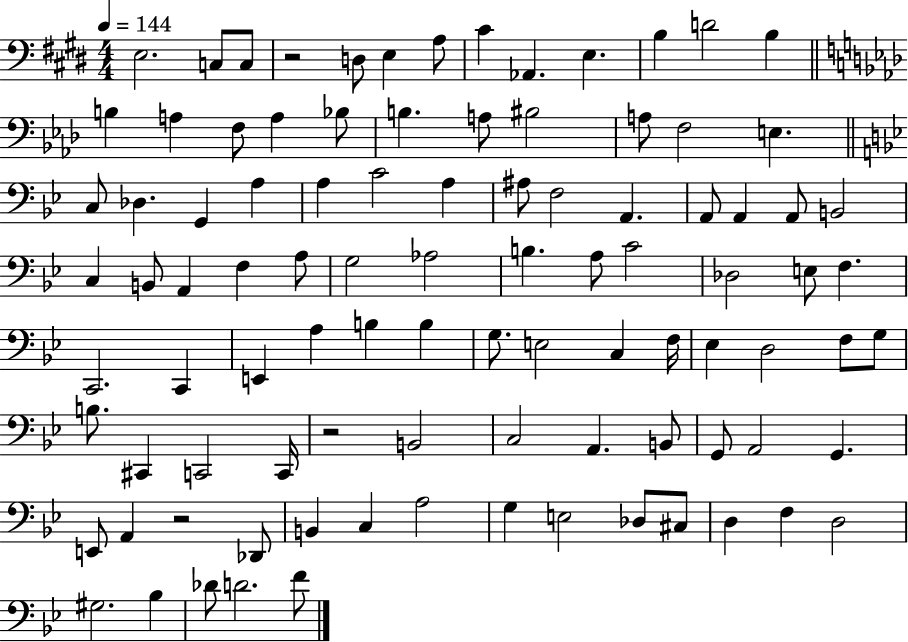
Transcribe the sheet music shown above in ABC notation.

X:1
T:
M:4/4
L:1/8
Q:1/4=144
K:E clef=bass
E,6 =C, =C, | z4 =D, E,2 A, | C2 _A,,3 E,3 | B,2 =D4 B,2 ||
K:Ab clef=bass
=B,2 =A,2 F, =A,2 _B, | =B,3 =A, ^B,4 | =A, F,4 =E,3 ||
K:Gm clef=bass
C, _D,3 G,,2 A,2 | A,2 C4 A,2 | ^A, F,4 =A,,3 | A,, A,,2 A,, =B,,4 |
C,2 =B,, A,,2 F,2 A, | G,4 _A,4 | =B,3 A, C4 | _D,4 =E, F,3 |
C,,6 C,,2 | =E,,2 A,2 =B,2 =B,2 | G,3/2 =E,4 C,2 F,/2 | E,2 D,4 F, G, |
=B,3/2 ^C,,2 =C,,4 =C,,/2 | z4 =B,,4 | C,4 A,,3 =B,, | G,, A,,4 G,,3 |
=E,, A,,2 z4 _D,, | =B,,2 C,2 A,4 | G,2 =E,4 _D, ^C, | D,2 F,2 D,4 |
^G,6 B,2 | _D =D6 F |]